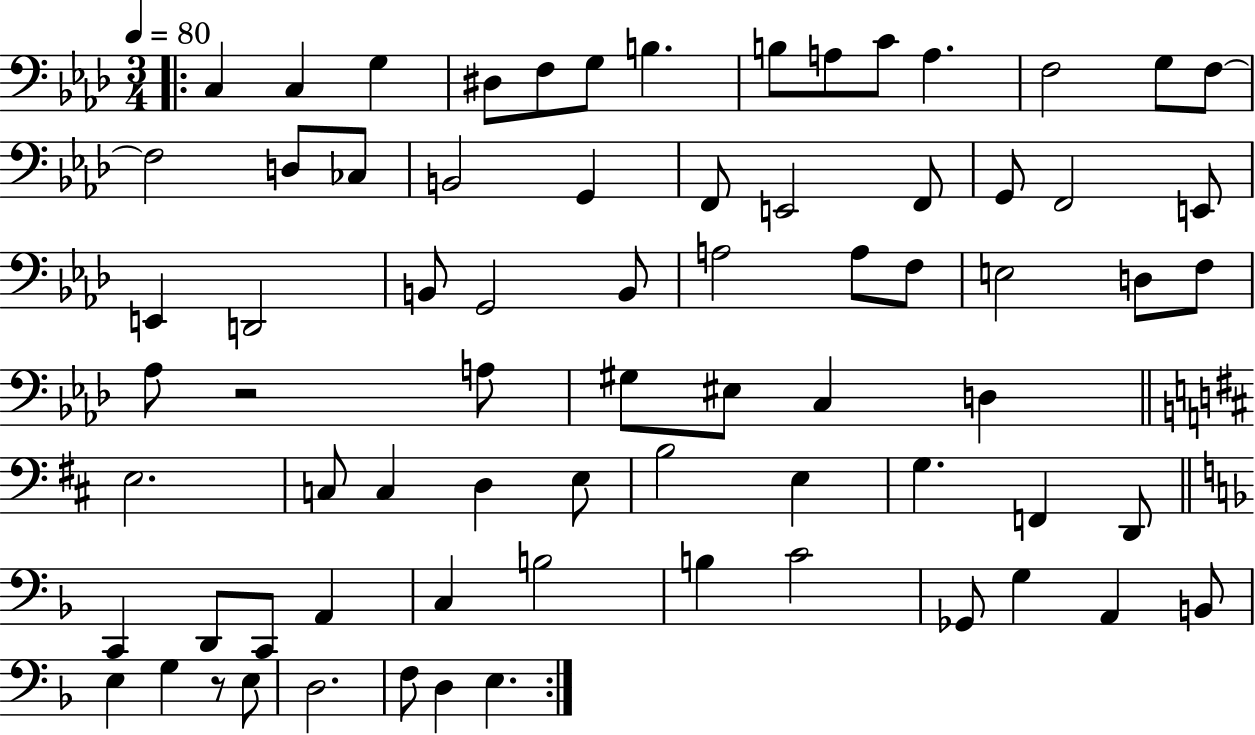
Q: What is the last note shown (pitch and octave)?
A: E3